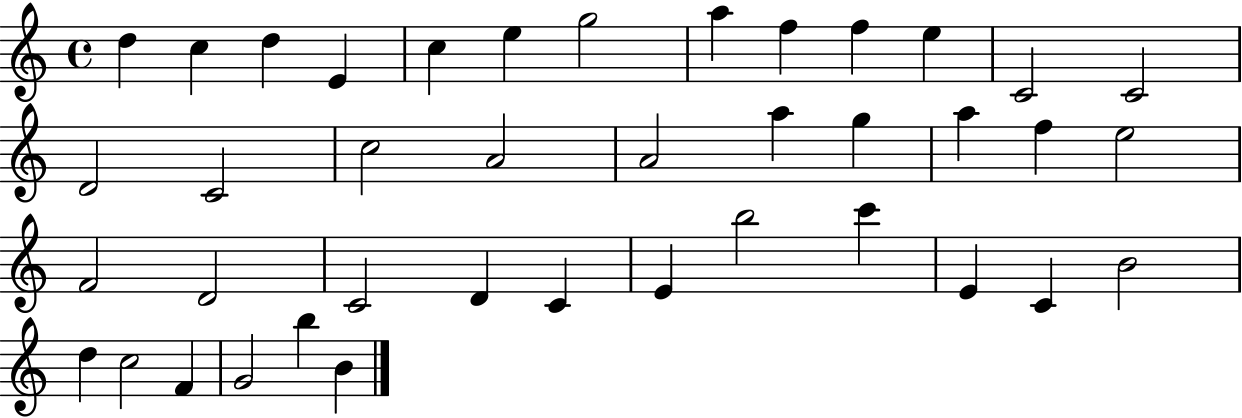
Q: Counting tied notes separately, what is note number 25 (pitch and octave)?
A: D4